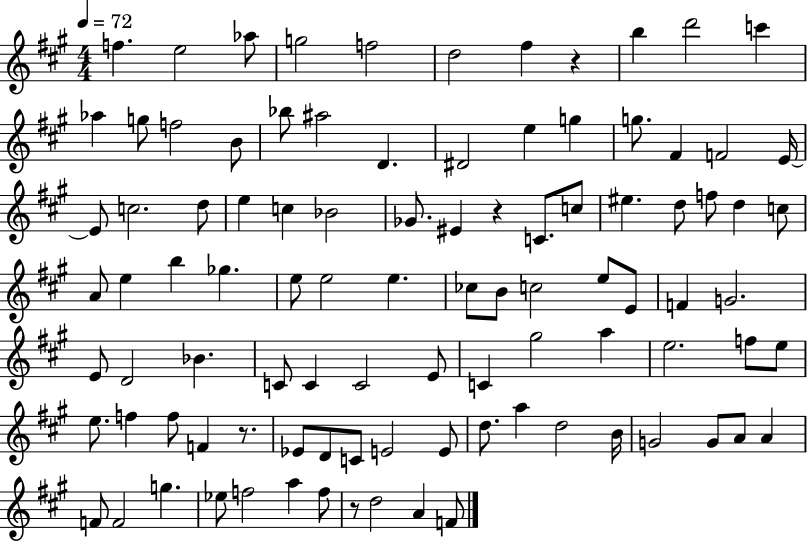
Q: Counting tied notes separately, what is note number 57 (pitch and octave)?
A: C4